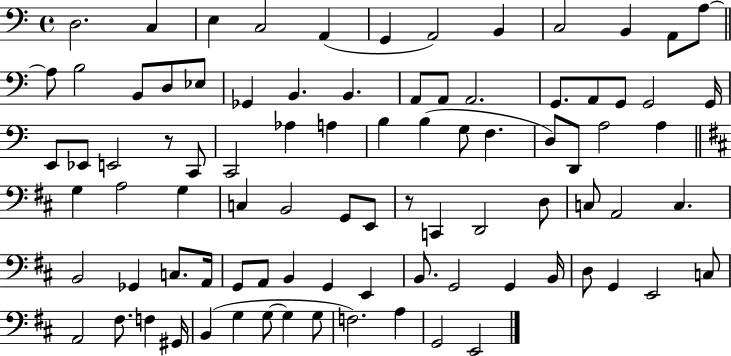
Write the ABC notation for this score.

X:1
T:
M:C
L:1/8
K:C clef=bass
D,6 C,2 | E,2 C,4 (A,,2 | G,,2 A,,4) B,,2 | C,4 B,,2 A,, A,- ||
K:Am clef=bass
A, B,4 B,, D, _E, | _G,,2 B,,3 B,,3 | A,, A,, A,,6 | G,,3/2 A,, G,, G,,4 G,,/2 |
E,, _E,, =E,,4 z C,, | C,,4 _A,2 =A,2 | B,2 (B,2 G, F,3 | D,) D,, A,4 A,2 ||
K:D clef=bass
G,2 A,4 G,2 | =C,2 B,,4 G,, E,, | z =C,,2 D,,4 D, | =C, A,,4 =C,3 |
B,,4 _G,,2 =C,3/2 A,,/2 | G,, A,, B,,2 G,,2 E,,2 | B,,3/2 G,,4 G,,2 B,,/2 | D, G,,2 E,,4 =C, |
A,,4 F,3/2 =F,2 ^G,,/2 | (B,,2 G,2 G,- G,2 G, | =F,6) A,2 | G,,4 E,,4 |]